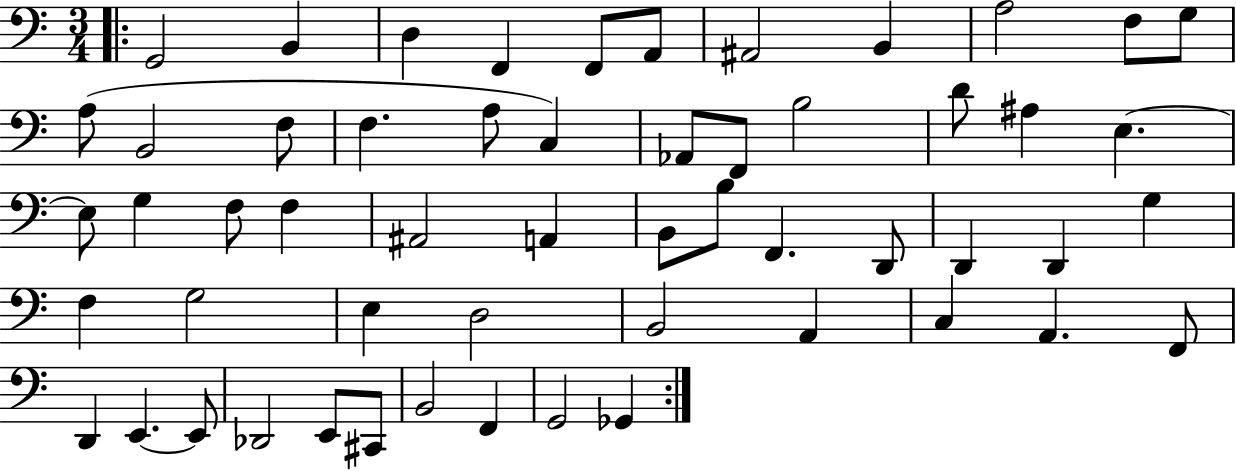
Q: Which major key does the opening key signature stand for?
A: C major